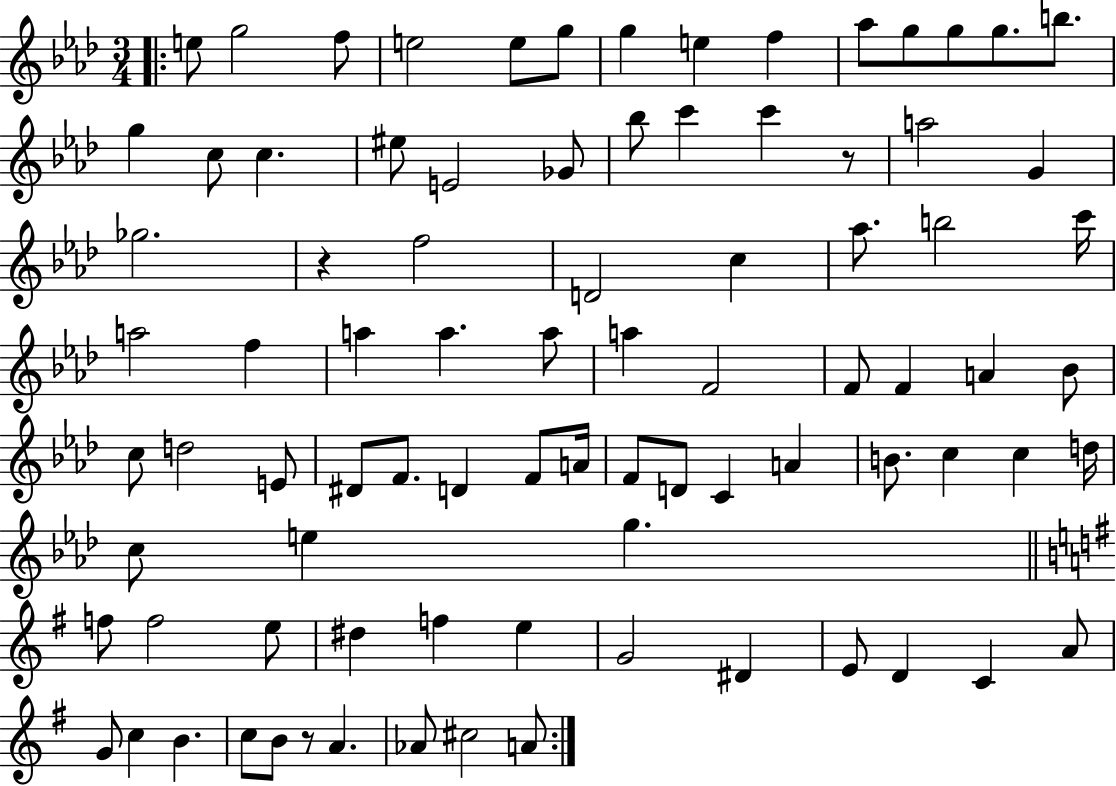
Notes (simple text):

E5/e G5/h F5/e E5/h E5/e G5/e G5/q E5/q F5/q Ab5/e G5/e G5/e G5/e. B5/e. G5/q C5/e C5/q. E#5/e E4/h Gb4/e Bb5/e C6/q C6/q R/e A5/h G4/q Gb5/h. R/q F5/h D4/h C5/q Ab5/e. B5/h C6/s A5/h F5/q A5/q A5/q. A5/e A5/q F4/h F4/e F4/q A4/q Bb4/e C5/e D5/h E4/e D#4/e F4/e. D4/q F4/e A4/s F4/e D4/e C4/q A4/q B4/e. C5/q C5/q D5/s C5/e E5/q G5/q. F5/e F5/h E5/e D#5/q F5/q E5/q G4/h D#4/q E4/e D4/q C4/q A4/e G4/e C5/q B4/q. C5/e B4/e R/e A4/q. Ab4/e C#5/h A4/e